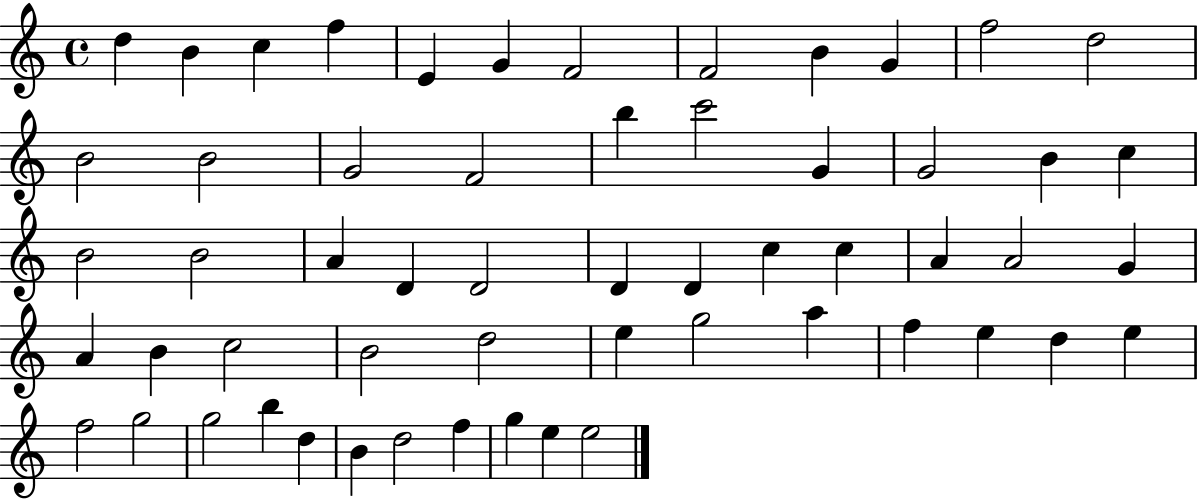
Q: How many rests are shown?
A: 0